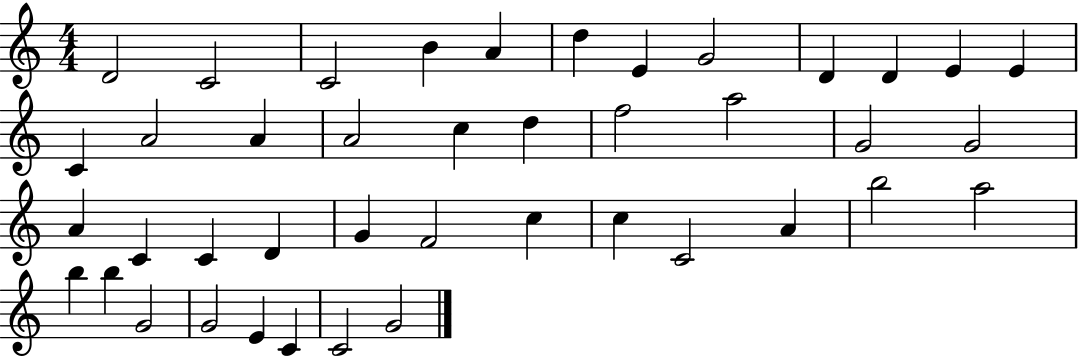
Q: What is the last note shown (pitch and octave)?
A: G4